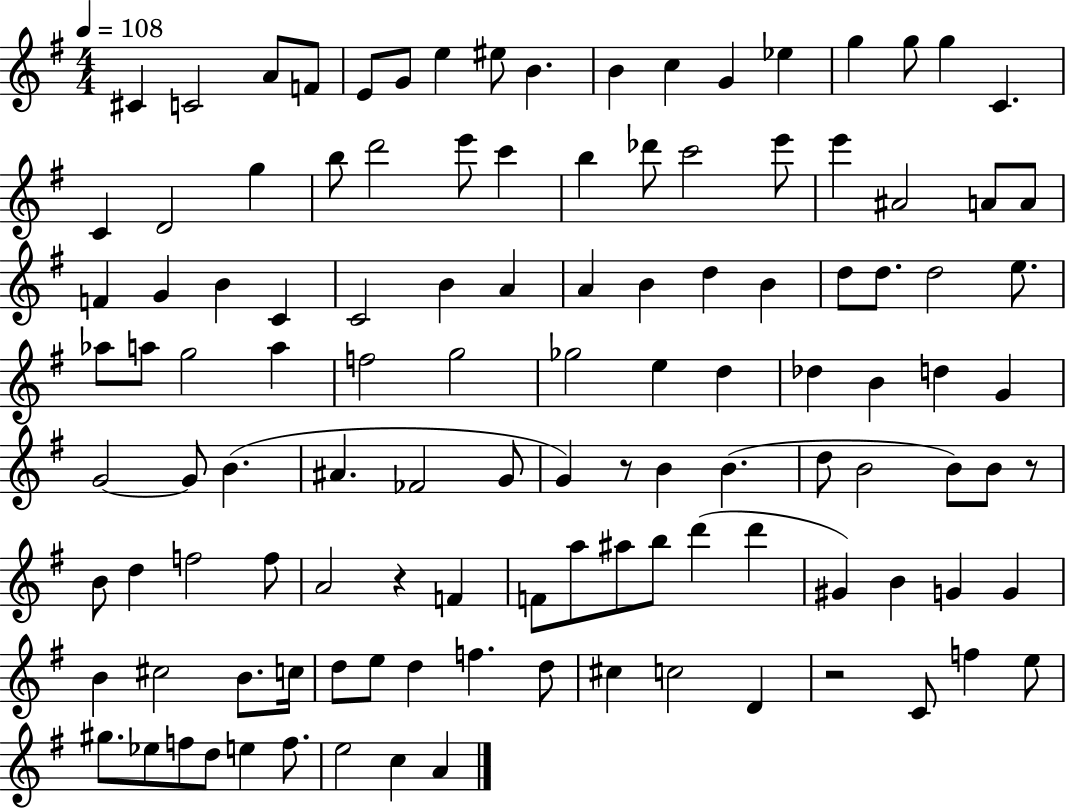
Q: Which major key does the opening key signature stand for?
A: G major